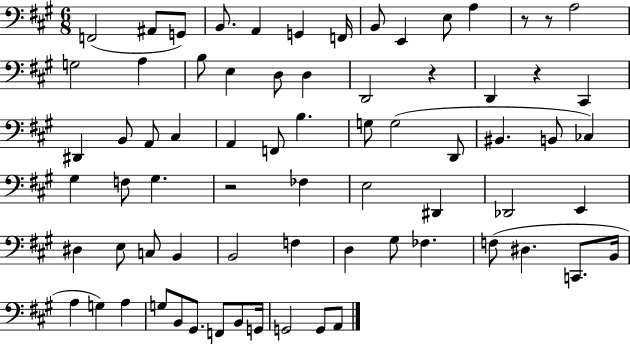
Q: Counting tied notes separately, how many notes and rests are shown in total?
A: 72